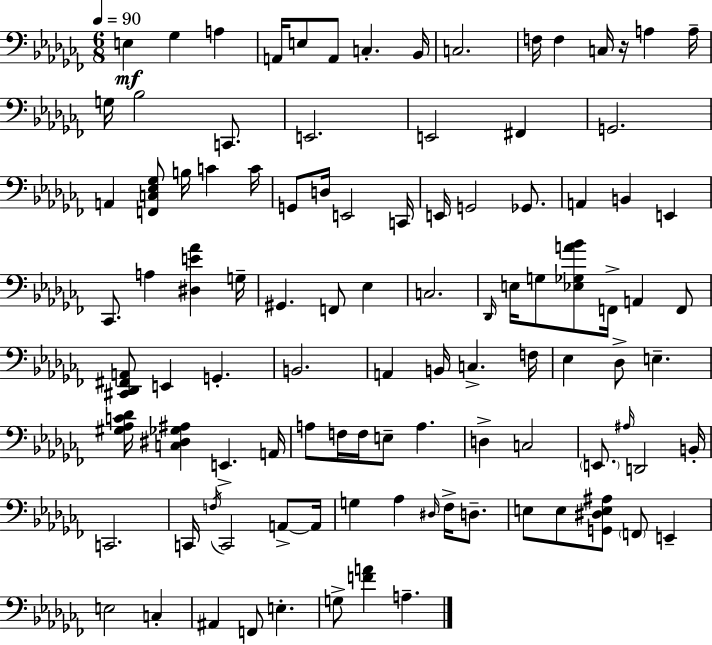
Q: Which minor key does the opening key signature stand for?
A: Ab minor